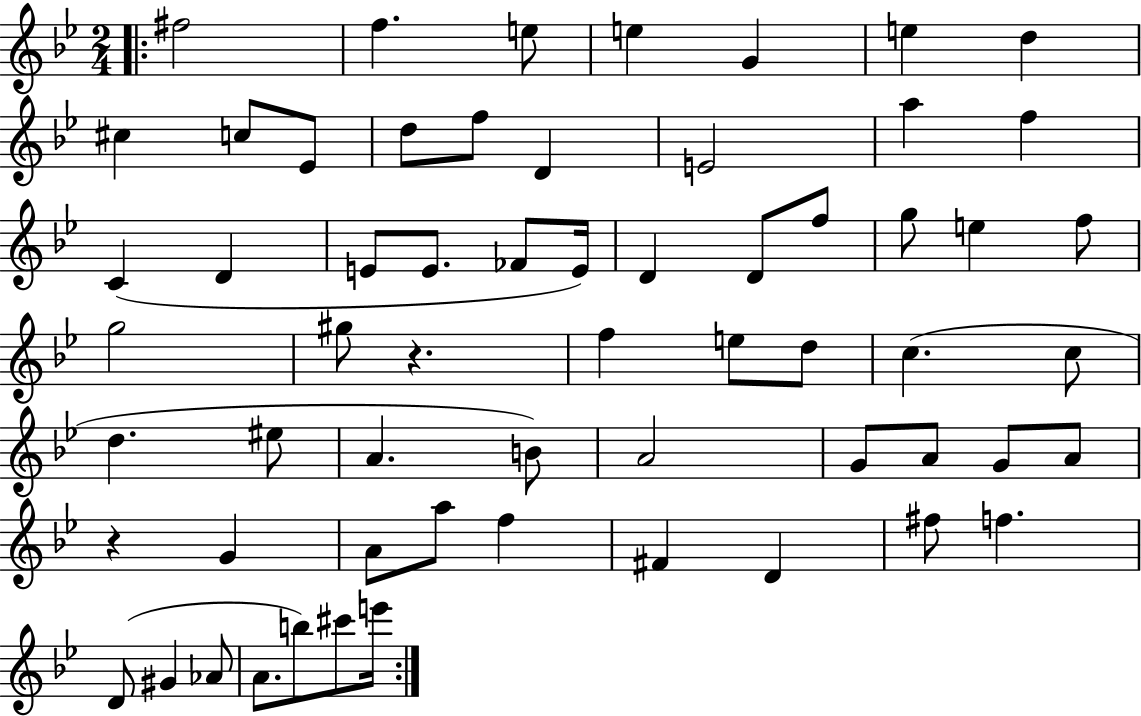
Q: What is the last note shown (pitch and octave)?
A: E6